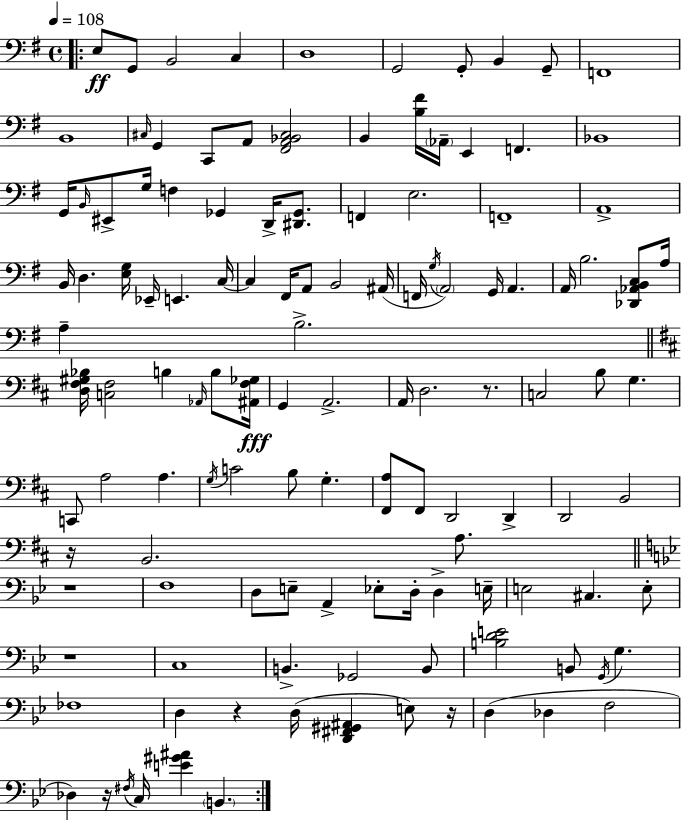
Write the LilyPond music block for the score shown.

{
  \clef bass
  \time 4/4
  \defaultTimeSignature
  \key e \minor
  \tempo 4 = 108
  \repeat volta 2 { \bar ".|:" e8\ff g,8 b,2 c4 | d1 | g,2 g,8-. b,4 g,8-- | f,1 | \break b,1 | \grace { cis16 } g,4 c,8 a,8 <fis, a, bes, cis>2 | b,4 <b fis'>16 \parenthesize aes,16-- e,4 f,4. | bes,1 | \break g,16 \grace { b,16 } eis,8-> g16 f4 ges,4 d,16-> <dis, ges,>8. | f,4 e2. | f,1-- | a,1-> | \break b,16 d4. <e g>16 ees,16-- e,4. c16~ | c4 fis,16 a,8 b,2 ais,16( | f,16 \acciaccatura { g16 } \parenthesize a,2) g,16 a,4. | a,16 b2. <des, aes, b, c>8 a16 | \break a4-- b2.-> | \bar "||" \break \key d \major <d fis gis bes>16 <c fis>2 b4 \grace { aes,16 } b8 <ais, fis ges>16\fff | g,4 a,2.-> | a,16 d2. r8. | c2 b8 g4. | \break c,8 a2 a4. | \acciaccatura { g16 } c'2 b8 g4.-. | <fis, a>8 fis,8 d,2 d,4-> | d,2 b,2 | \break r16 b,2. a8. | \bar "||" \break \key g \minor r1 | f1 | d8 e8-- a,4-> ees8-. d16-. d4-> e16-- | e2 cis4. e8-. | \break r1 | c1 | b,4.-> ges,2 b,8 | <b d' e'>2 b,8 \acciaccatura { g,16 } g4. | \break fes1 | d4 r4 d16( <d, fis, gis, ais,>4 e8) r16 | d4( des4 f2 | des4) r16 \acciaccatura { fis16 } c16 <e' gis' ais'>4 \parenthesize b,4. | \break }
}